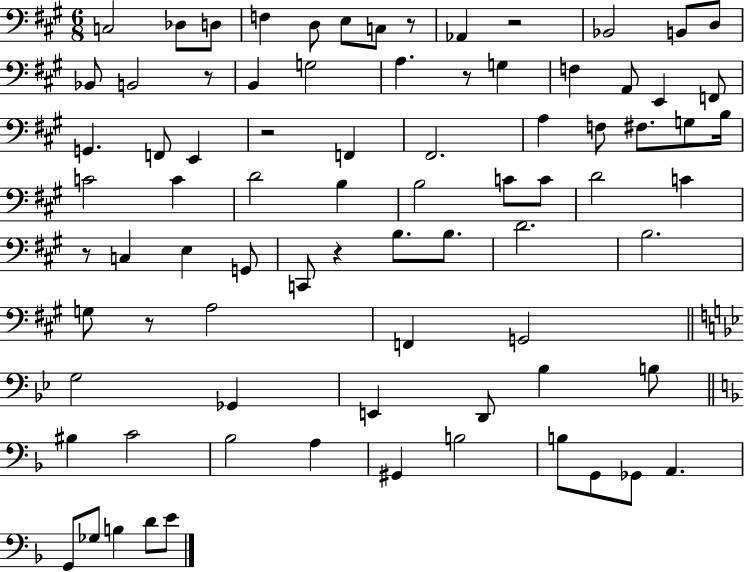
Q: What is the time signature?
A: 6/8